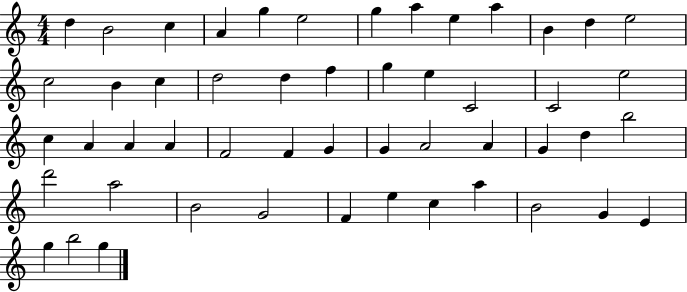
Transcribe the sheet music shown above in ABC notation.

X:1
T:
M:4/4
L:1/8
K:C
d2 B4 c2 | A2 g2 e4 | g2 a2 e2 a2 | B2 d2 e4 |
c4 B2 c2 | d4 d2 f2 | g2 e2 C4 | C4 e4 |
c2 A2 A2 A2 | F4 F2 G2 | G2 A4 A2 | G2 d2 b4 |
d'4 a4 | B4 G4 | F2 e2 c2 a2 | B4 G2 E2 |
g2 b4 g2 |]